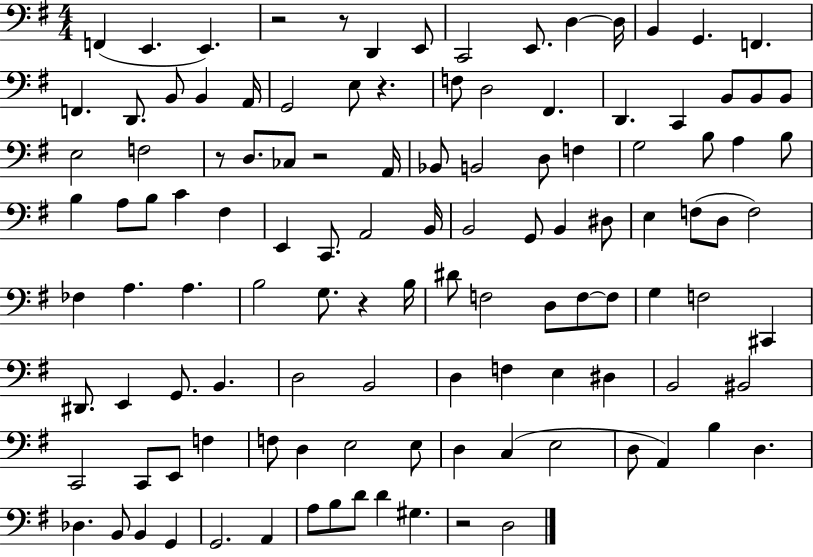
F2/q E2/q. E2/q. R/h R/e D2/q E2/e C2/h E2/e. D3/q D3/s B2/q G2/q. F2/q. F2/q. D2/e. B2/e B2/q A2/s G2/h E3/e R/q. F3/e D3/h F#2/q. D2/q. C2/q B2/e B2/e B2/e E3/h F3/h R/e D3/e. Cb3/e R/h A2/s Bb2/e B2/h D3/e F3/q G3/h B3/e A3/q B3/e B3/q A3/e B3/e C4/q F#3/q E2/q C2/e. A2/h B2/s B2/h G2/e B2/q D#3/e E3/q F3/e D3/e F3/h Fb3/q A3/q. A3/q. B3/h G3/e. R/q B3/s D#4/e F3/h D3/e F3/e F3/e G3/q F3/h C#2/q D#2/e. E2/q G2/e. B2/q. D3/h B2/h D3/q F3/q E3/q D#3/q B2/h B#2/h C2/h C2/e E2/e F3/q F3/e D3/q E3/h E3/e D3/q C3/q E3/h D3/e A2/q B3/q D3/q. Db3/q. B2/e B2/q G2/q G2/h. A2/q A3/e B3/e D4/e D4/q G#3/q. R/h D3/h